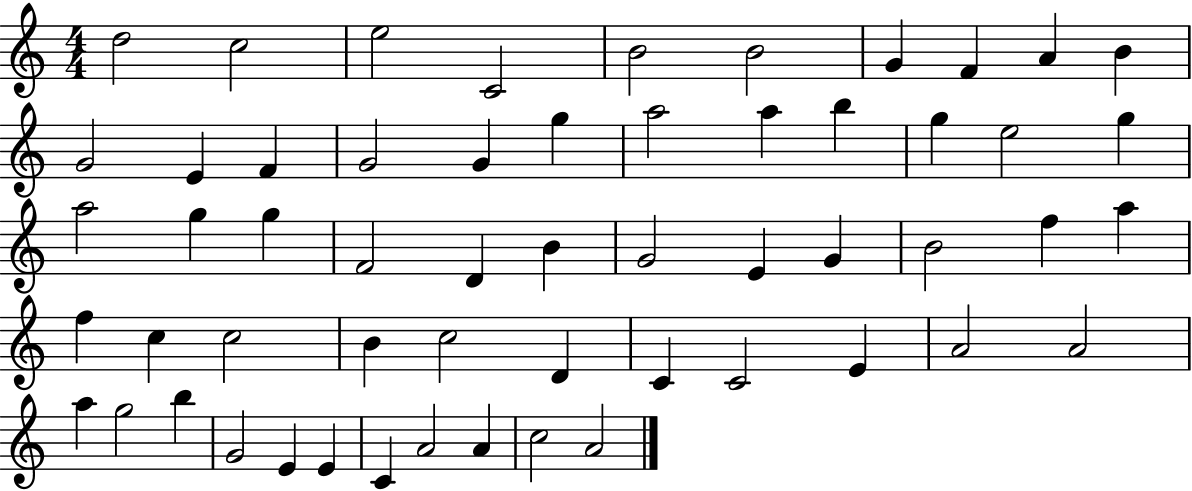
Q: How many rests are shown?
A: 0